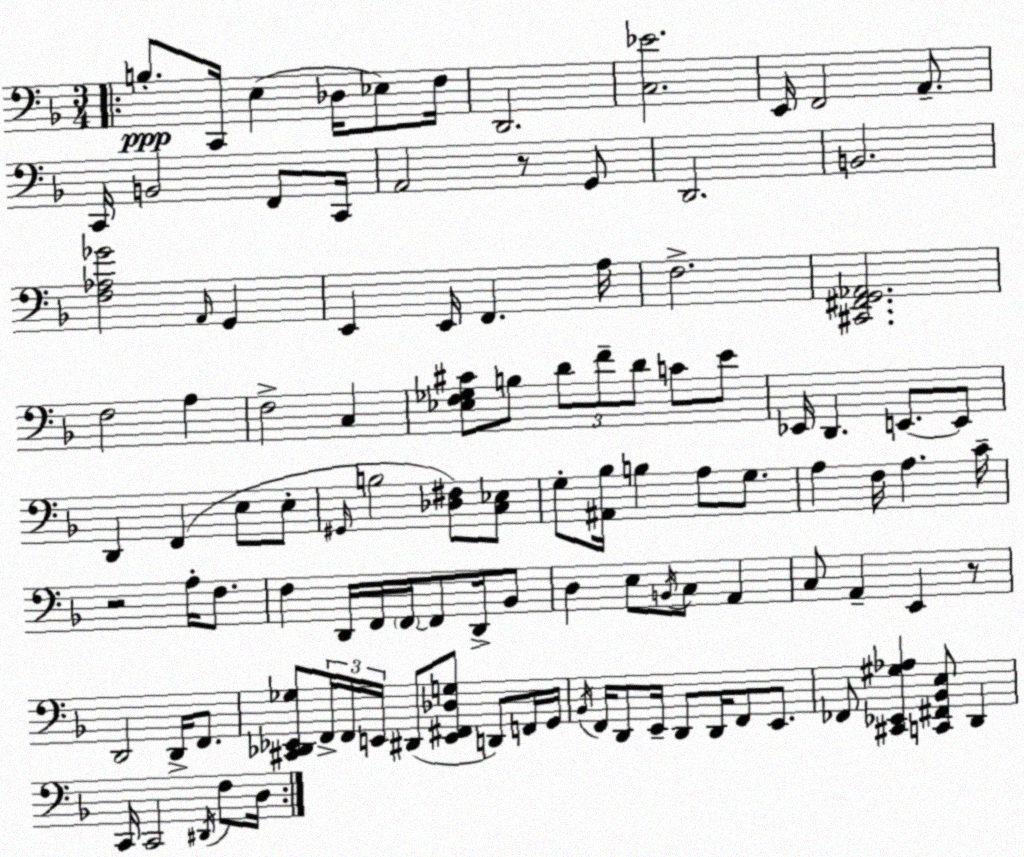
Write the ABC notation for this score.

X:1
T:
M:3/4
L:1/8
K:F clef=bass
|: !ppp!.=B,3/2 C,,/2 (E,2 _D,/2 _E,) F,/2 | D,,6 | [C,_E]6 | E,,/2 F,,4 !tenuto!A,,3/2 |
C,,/2 =B,,4 F,, C,,/2 | A,,4 z G,, | D,,6 | =B,,6 |
[F,_A,_G]4 {=A,,/2} =G,,2 | E,,2 E,,/2 F,,3 A,/2 | !accent!F,6 | [^C,,^F,,G,,_A,,]6 |
F,4 A,2 | !accent!F,4 C,2 | [_E,F,_G,^C] =B, (3D !tenuto!F D =C =E | _E,,/2 D,,3 =E,,3/2- =E,, |
D,,2 (F,,2 E, .E, | {^G,,/2} =B,4 [_D,^F,]) [C,_E,] | .G, [^A,,B,]/2 =B,2 =A, G,3/2 | A,2 F,/2 A,3 !tenuto!C/2 |
z4 .A,/2 F,3/2 | F,2 D,,/2 F,,/2 F,,/2- F,, !accent!D,,/2 B,, | D,2 E, {/=B,,/2} C, A,,2 | C, !tenuto!A,,2 E,,2 z |
D,,4 !accent!D,,/2 F,,3/2 | [^C,,_D,,_E,,_G,] (3!accent!F,,/2 F,,/2 =E,,/2 (^D,, [=E,,^F,,_D,=G,] =D,,) =F,,/2 =G,,/2 | {/B,,/2} F,,/2 D,, !tenuto!E,,/2 D,, D,,/2 F,, E,,3/2 | _F,, [^C,,_E,,^G,_A,]2 [=C,,^F,,B,,=E,] D,,2 |
C,,/2 C,,4 {/^D,,/2} F, =D,/2 :|